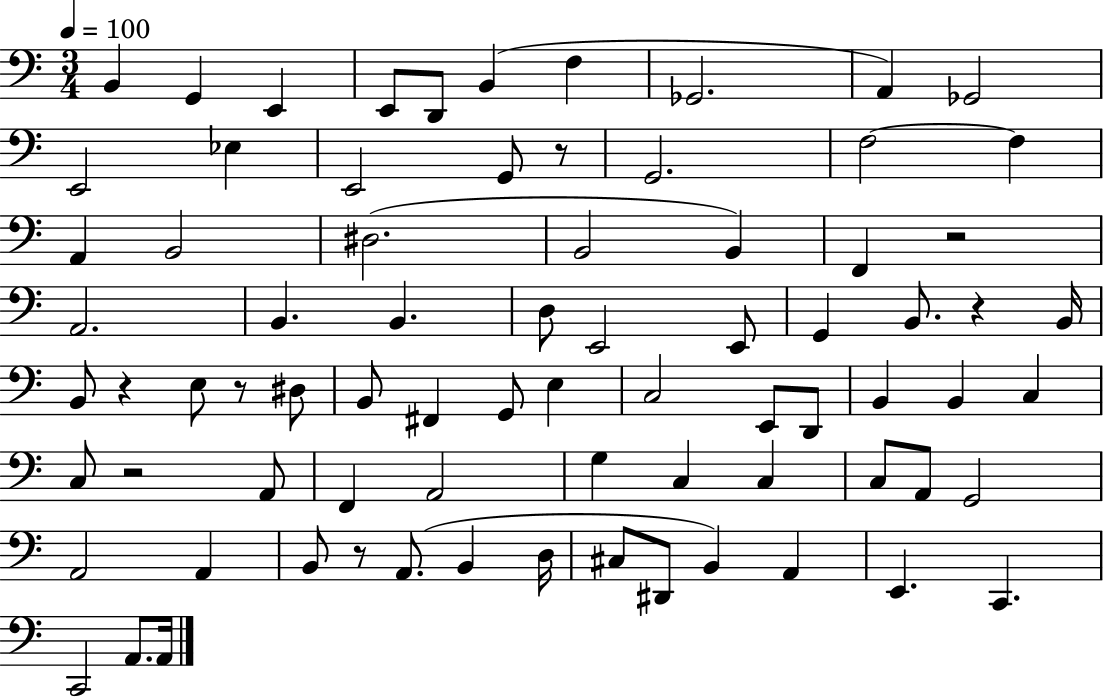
B2/q G2/q E2/q E2/e D2/e B2/q F3/q Gb2/h. A2/q Gb2/h E2/h Eb3/q E2/h G2/e R/e G2/h. F3/h F3/q A2/q B2/h D#3/h. B2/h B2/q F2/q R/h A2/h. B2/q. B2/q. D3/e E2/h E2/e G2/q B2/e. R/q B2/s B2/e R/q E3/e R/e D#3/e B2/e F#2/q G2/e E3/q C3/h E2/e D2/e B2/q B2/q C3/q C3/e R/h A2/e F2/q A2/h G3/q C3/q C3/q C3/e A2/e G2/h A2/h A2/q B2/e R/e A2/e. B2/q D3/s C#3/e D#2/e B2/q A2/q E2/q. C2/q. C2/h A2/e. A2/s